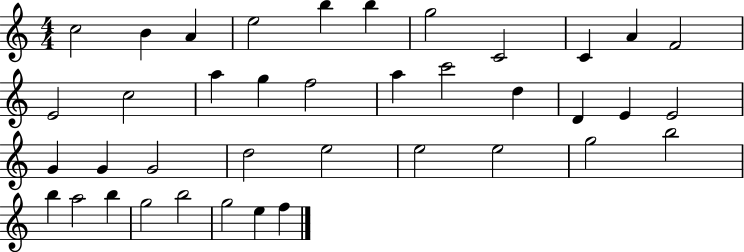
{
  \clef treble
  \numericTimeSignature
  \time 4/4
  \key c \major
  c''2 b'4 a'4 | e''2 b''4 b''4 | g''2 c'2 | c'4 a'4 f'2 | \break e'2 c''2 | a''4 g''4 f''2 | a''4 c'''2 d''4 | d'4 e'4 e'2 | \break g'4 g'4 g'2 | d''2 e''2 | e''2 e''2 | g''2 b''2 | \break b''4 a''2 b''4 | g''2 b''2 | g''2 e''4 f''4 | \bar "|."
}